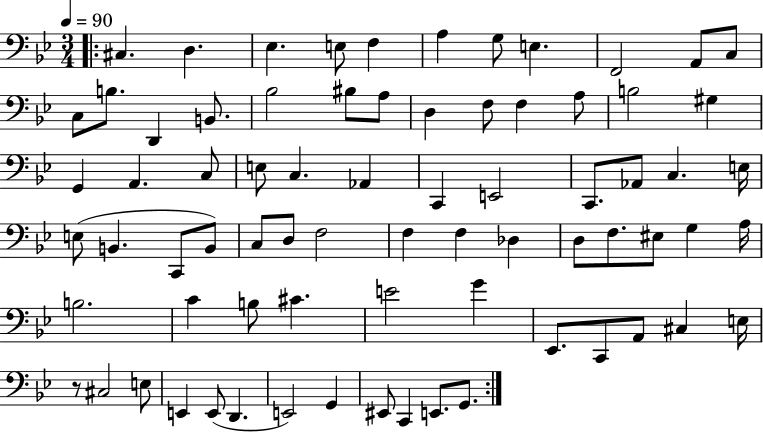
X:1
T:
M:3/4
L:1/8
Q:1/4=90
K:Bb clef=bass
|: ^C,3 D,3 | E,3 =E, F,2 | A,2 G, =E,3 | F,,4 A,, C, |
C, =B,3/2 D,,2 =B,,3/2 | B,4 ^B, A, | D,2 F, F,2 A, | =B,4 ^G,2 |
G,,2 A,,3 C, | =E, C,3 _A,,2 | C,,2 =E,,4 | C,,3/2 _A,, C,3 =E,/2 |
(=E, =B,,3 C,, =B,,) | C, D, F,4 | F,2 F,2 _D,2 | D, F,3/2 ^E, G,2 A,/2 |
=B,6 | C2 =B, ^C3 | =E4 G2 | E,,3/2 C,, A,, ^C,2 =E,/2 |
z ^C,4 =E, | =E,,2 (=E,, D,,3 | =E,,4) G,,2 | ^E,, C,,2 =E,,3/2 G,,3/2 :|